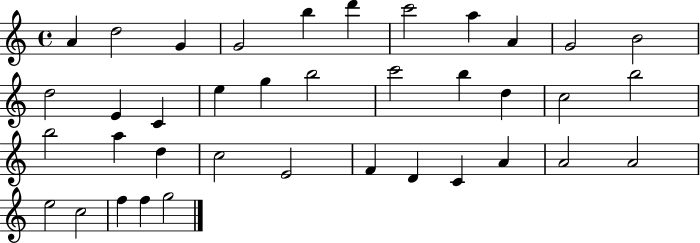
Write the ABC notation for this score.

X:1
T:
M:C
L:1/8
K:C
A2 d4 G2 | G4 b2 d'2 | c'4 a2 A2 | G4 B4 |
d4 E2 C2 | e2 g2 b4 | c'4 b2 d2 | c4 b4 |
b4 a2 d2 | c4 E4 | F2 D2 C2 A2 | A4 A4 |
e4 c4 | f2 f2 g4 |]